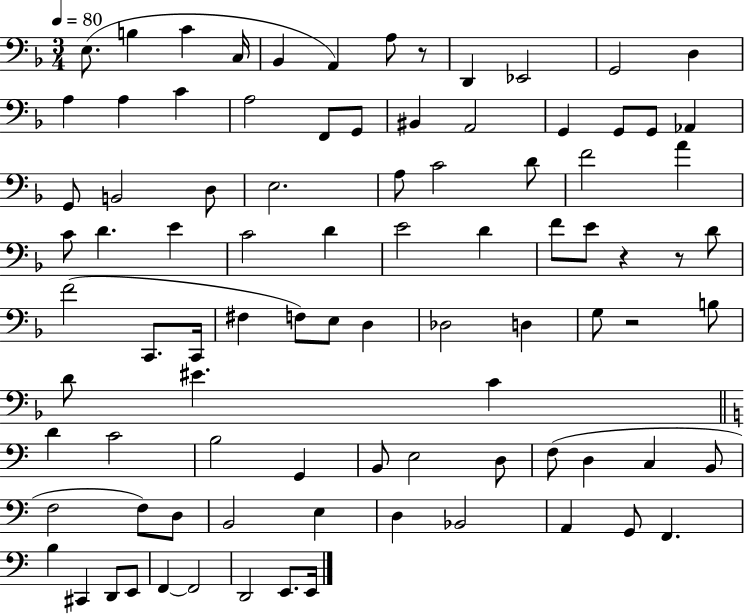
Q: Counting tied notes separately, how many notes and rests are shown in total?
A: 90